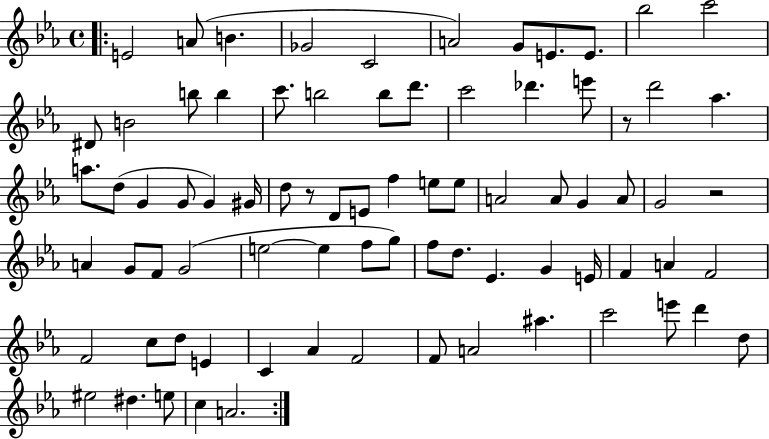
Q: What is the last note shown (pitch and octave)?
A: A4